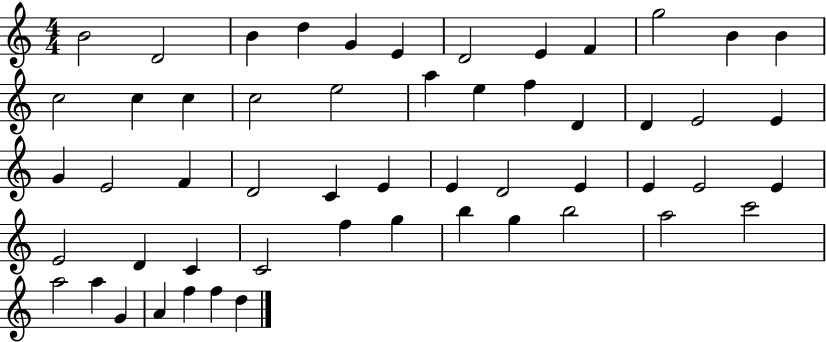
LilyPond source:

{
  \clef treble
  \numericTimeSignature
  \time 4/4
  \key c \major
  b'2 d'2 | b'4 d''4 g'4 e'4 | d'2 e'4 f'4 | g''2 b'4 b'4 | \break c''2 c''4 c''4 | c''2 e''2 | a''4 e''4 f''4 d'4 | d'4 e'2 e'4 | \break g'4 e'2 f'4 | d'2 c'4 e'4 | e'4 d'2 e'4 | e'4 e'2 e'4 | \break e'2 d'4 c'4 | c'2 f''4 g''4 | b''4 g''4 b''2 | a''2 c'''2 | \break a''2 a''4 g'4 | a'4 f''4 f''4 d''4 | \bar "|."
}